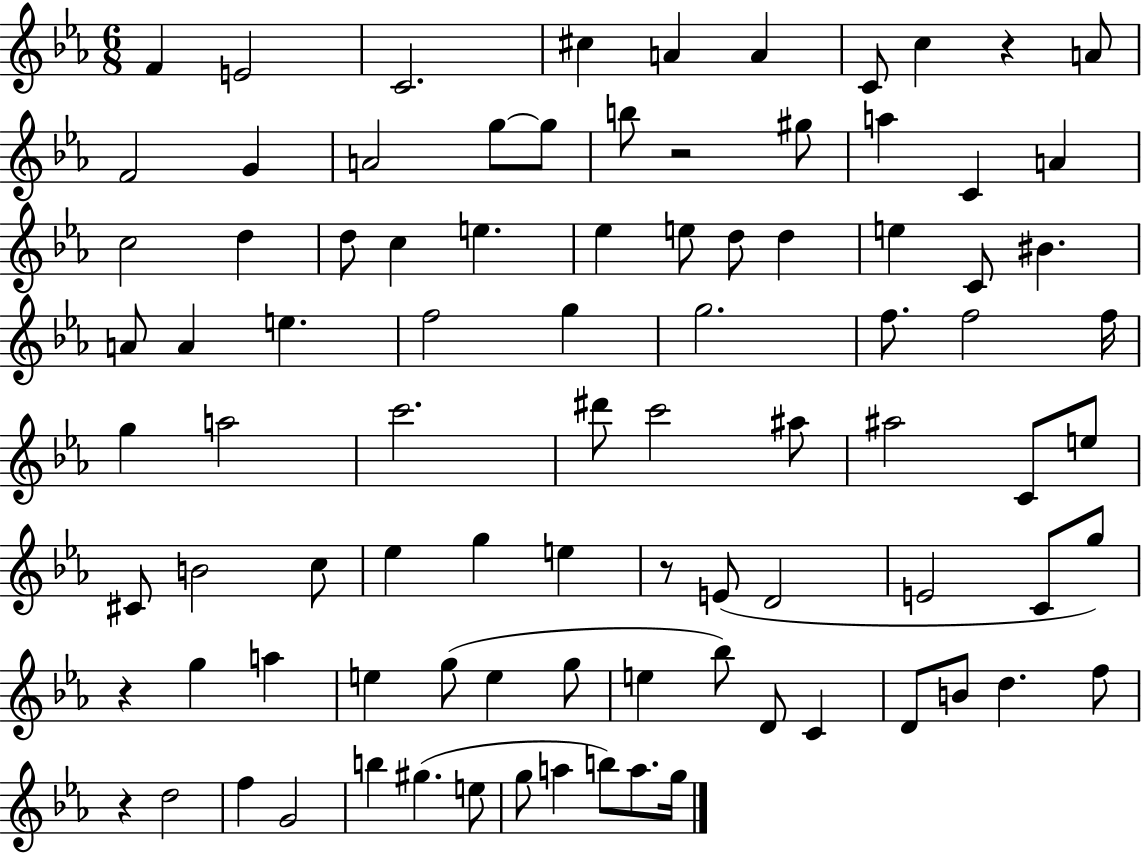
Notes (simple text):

F4/q E4/h C4/h. C#5/q A4/q A4/q C4/e C5/q R/q A4/e F4/h G4/q A4/h G5/e G5/e B5/e R/h G#5/e A5/q C4/q A4/q C5/h D5/q D5/e C5/q E5/q. Eb5/q E5/e D5/e D5/q E5/q C4/e B#4/q. A4/e A4/q E5/q. F5/h G5/q G5/h. F5/e. F5/h F5/s G5/q A5/h C6/h. D#6/e C6/h A#5/e A#5/h C4/e E5/e C#4/e B4/h C5/e Eb5/q G5/q E5/q R/e E4/e D4/h E4/h C4/e G5/e R/q G5/q A5/q E5/q G5/e E5/q G5/e E5/q Bb5/e D4/e C4/q D4/e B4/e D5/q. F5/e R/q D5/h F5/q G4/h B5/q G#5/q. E5/e G5/e A5/q B5/e A5/e. G5/s